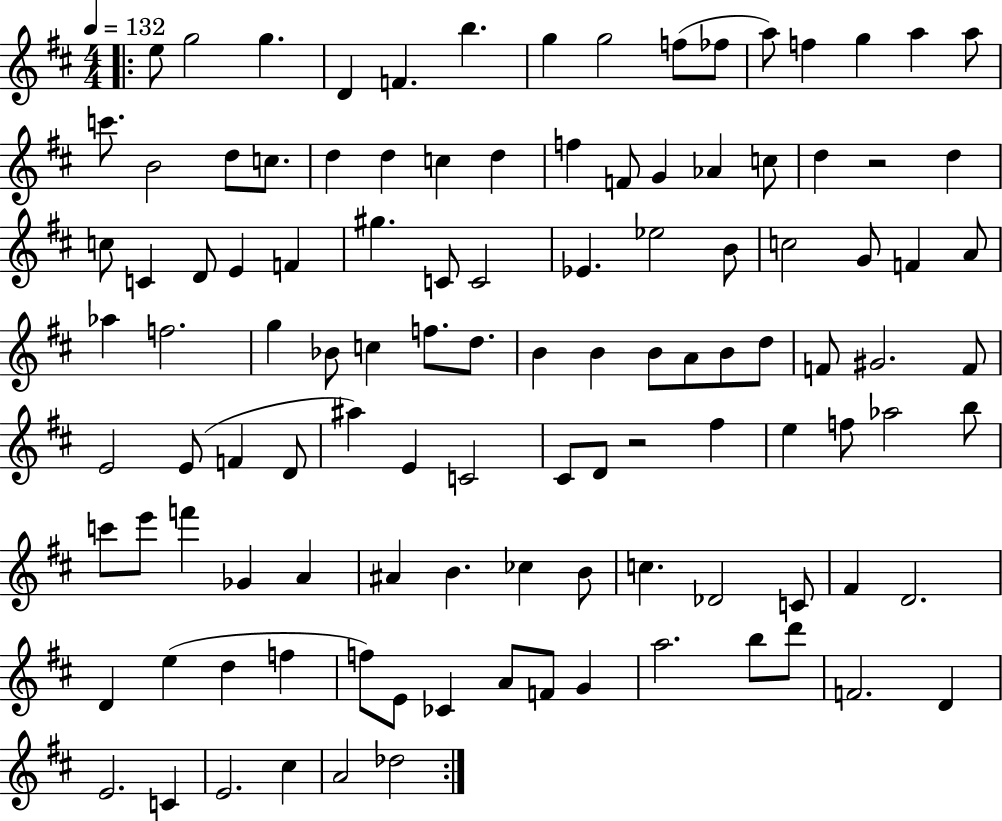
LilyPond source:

{
  \clef treble
  \numericTimeSignature
  \time 4/4
  \key d \major
  \tempo 4 = 132
  \repeat volta 2 { \bar ".|:" e''8 g''2 g''4. | d'4 f'4. b''4. | g''4 g''2 f''8( fes''8 | a''8) f''4 g''4 a''4 a''8 | \break c'''8. b'2 d''8 c''8. | d''4 d''4 c''4 d''4 | f''4 f'8 g'4 aes'4 c''8 | d''4 r2 d''4 | \break c''8 c'4 d'8 e'4 f'4 | gis''4. c'8 c'2 | ees'4. ees''2 b'8 | c''2 g'8 f'4 a'8 | \break aes''4 f''2. | g''4 bes'8 c''4 f''8. d''8. | b'4 b'4 b'8 a'8 b'8 d''8 | f'8 gis'2. f'8 | \break e'2 e'8( f'4 d'8 | ais''4) e'4 c'2 | cis'8 d'8 r2 fis''4 | e''4 f''8 aes''2 b''8 | \break c'''8 e'''8 f'''4 ges'4 a'4 | ais'4 b'4. ces''4 b'8 | c''4. des'2 c'8 | fis'4 d'2. | \break d'4 e''4( d''4 f''4 | f''8) e'8 ces'4 a'8 f'8 g'4 | a''2. b''8 d'''8 | f'2. d'4 | \break e'2. c'4 | e'2. cis''4 | a'2 des''2 | }
}